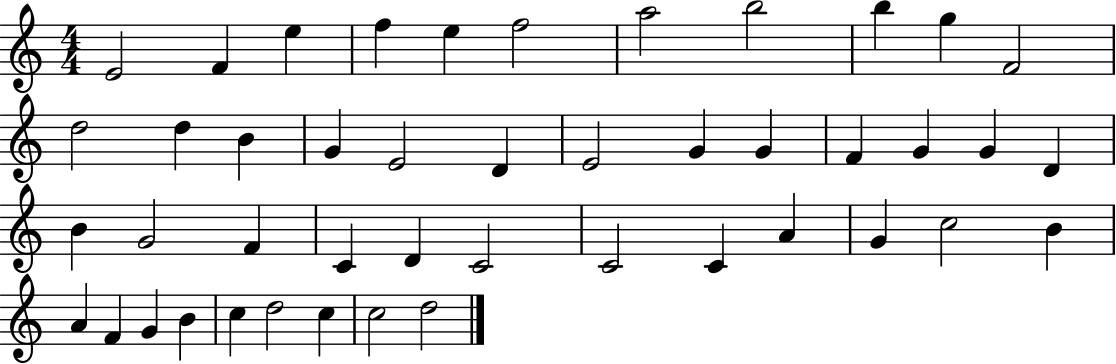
{
  \clef treble
  \numericTimeSignature
  \time 4/4
  \key c \major
  e'2 f'4 e''4 | f''4 e''4 f''2 | a''2 b''2 | b''4 g''4 f'2 | \break d''2 d''4 b'4 | g'4 e'2 d'4 | e'2 g'4 g'4 | f'4 g'4 g'4 d'4 | \break b'4 g'2 f'4 | c'4 d'4 c'2 | c'2 c'4 a'4 | g'4 c''2 b'4 | \break a'4 f'4 g'4 b'4 | c''4 d''2 c''4 | c''2 d''2 | \bar "|."
}